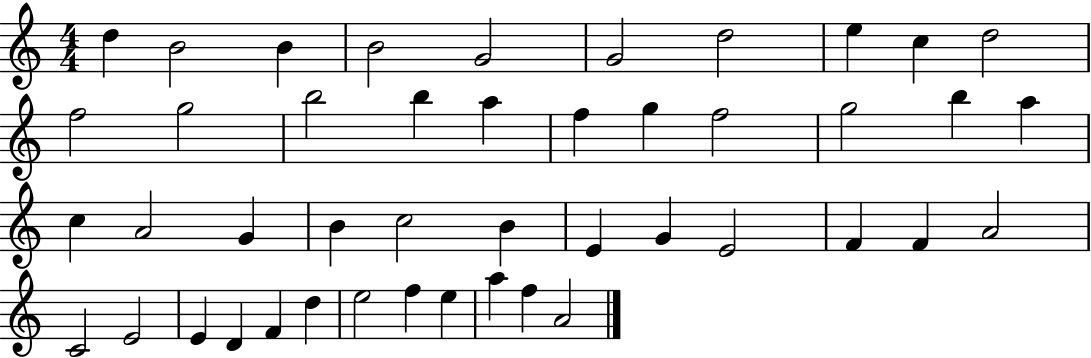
{
  \clef treble
  \numericTimeSignature
  \time 4/4
  \key c \major
  d''4 b'2 b'4 | b'2 g'2 | g'2 d''2 | e''4 c''4 d''2 | \break f''2 g''2 | b''2 b''4 a''4 | f''4 g''4 f''2 | g''2 b''4 a''4 | \break c''4 a'2 g'4 | b'4 c''2 b'4 | e'4 g'4 e'2 | f'4 f'4 a'2 | \break c'2 e'2 | e'4 d'4 f'4 d''4 | e''2 f''4 e''4 | a''4 f''4 a'2 | \break \bar "|."
}